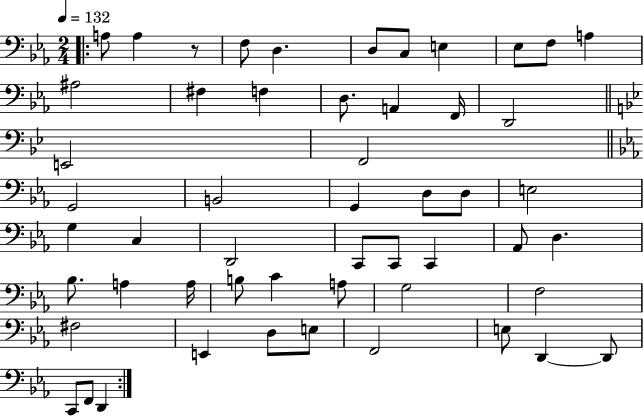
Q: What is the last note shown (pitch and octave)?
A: D2